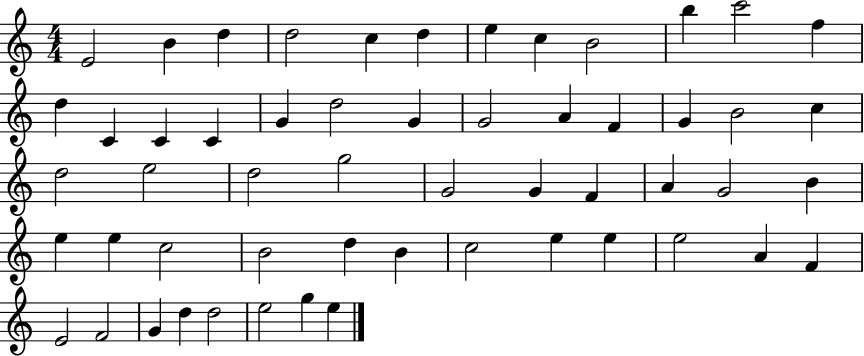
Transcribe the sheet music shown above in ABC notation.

X:1
T:
M:4/4
L:1/8
K:C
E4 B2 d2 | d4 c2 d2 | e2 c2 B4 | b2 c'4 f2 |
d2 C2 C2 C2 | G2 d4 G2 | G4 A2 F2 | G2 B4 c2 |
d4 e4 | d4 g4 | G4 G2 F2 | A2 G4 B2 |
e2 e2 c4 | B4 d2 B2 | c4 e2 e2 | e4 A2 F2 |
E4 F4 | G2 d2 d4 | e4 g2 e2 |]